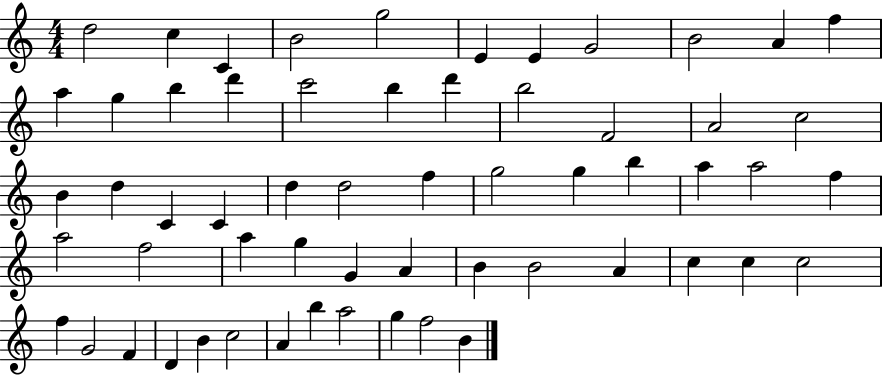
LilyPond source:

{
  \clef treble
  \numericTimeSignature
  \time 4/4
  \key c \major
  d''2 c''4 c'4 | b'2 g''2 | e'4 e'4 g'2 | b'2 a'4 f''4 | \break a''4 g''4 b''4 d'''4 | c'''2 b''4 d'''4 | b''2 f'2 | a'2 c''2 | \break b'4 d''4 c'4 c'4 | d''4 d''2 f''4 | g''2 g''4 b''4 | a''4 a''2 f''4 | \break a''2 f''2 | a''4 g''4 g'4 a'4 | b'4 b'2 a'4 | c''4 c''4 c''2 | \break f''4 g'2 f'4 | d'4 b'4 c''2 | a'4 b''4 a''2 | g''4 f''2 b'4 | \break \bar "|."
}